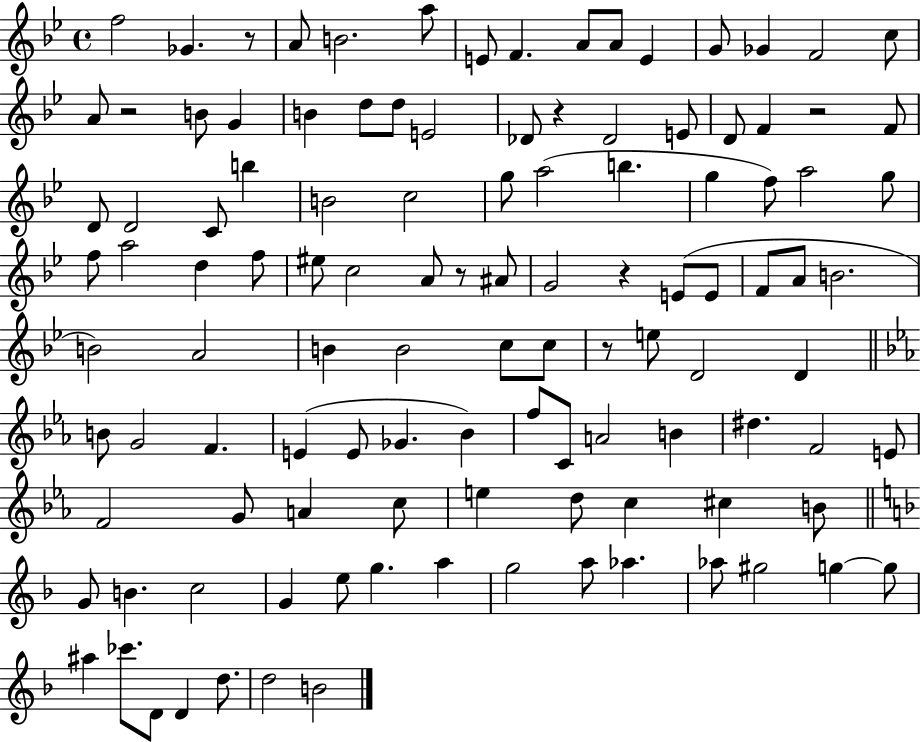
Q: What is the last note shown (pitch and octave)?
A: B4